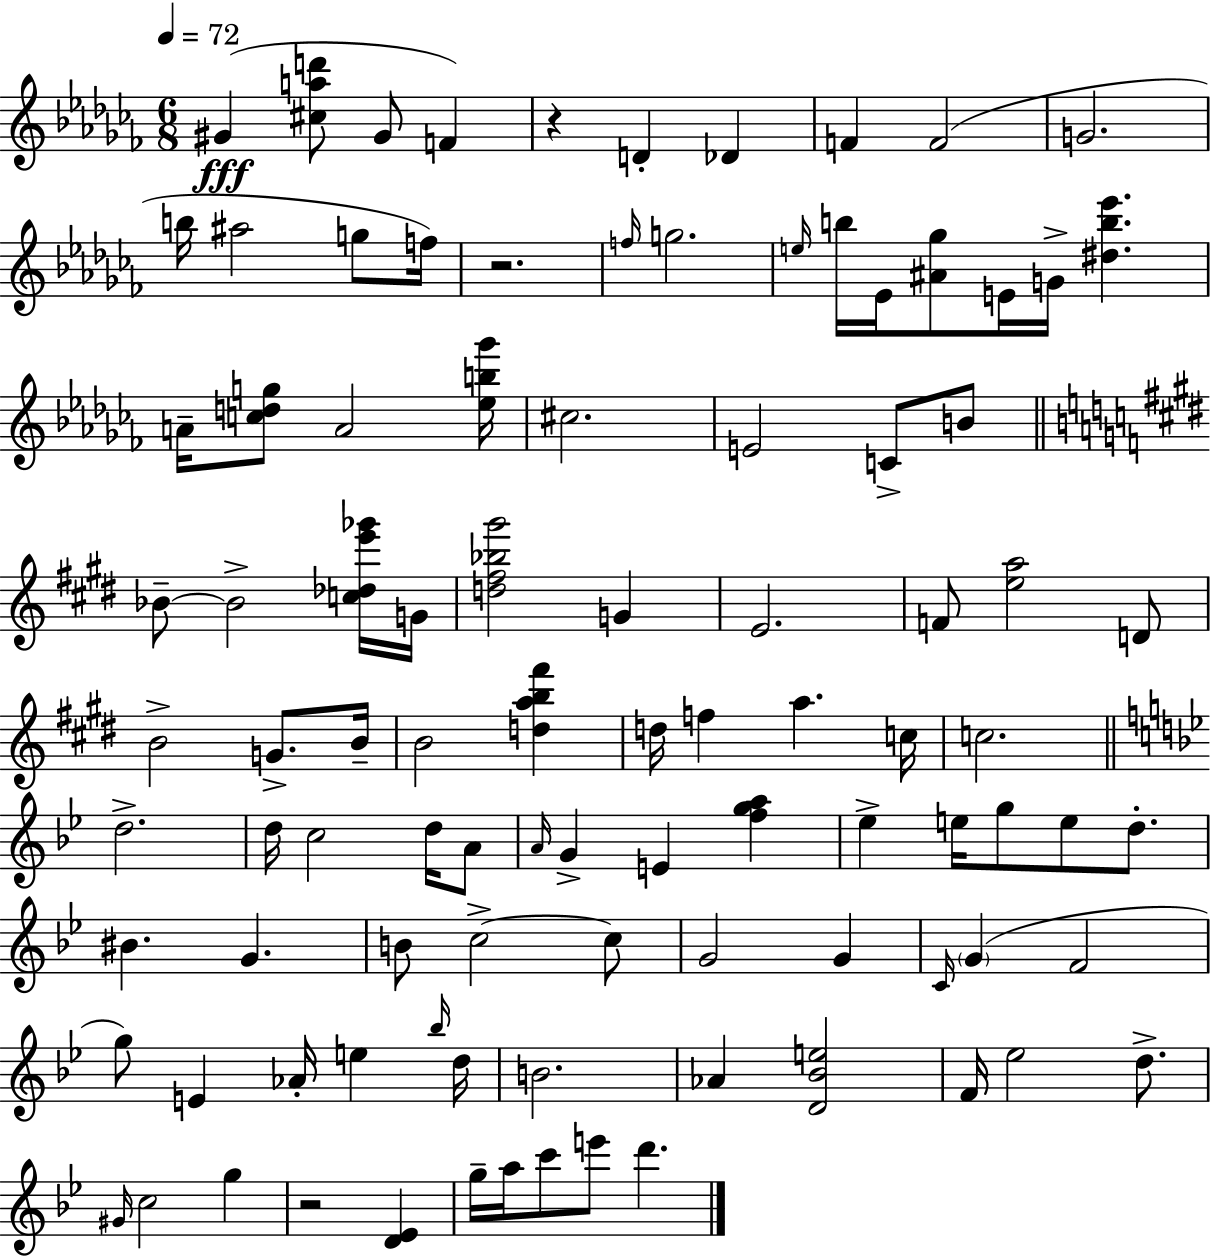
{
  \clef treble
  \numericTimeSignature
  \time 6/8
  \key aes \minor
  \tempo 4 = 72
  gis'4(\fff <cis'' a'' d'''>8 gis'8 f'4) | r4 d'4-. des'4 | f'4 f'2( | g'2. | \break b''16 ais''2 g''8 f''16) | r2. | \grace { f''16 } g''2. | \grace { e''16 } b''16 ees'16 <ais' ges''>8 e'16 g'16-> <dis'' b'' ees'''>4. | \break a'16-- <c'' d'' g''>8 a'2 <ees'' b'' ges'''>16 | cis''2. | e'2 c'8-> b'8 | \bar "||" \break \key e \major bes'8--~ bes'2-> <c'' des'' e''' ges'''>16 g'16 | <d'' fis'' bes'' gis'''>2 g'4 | e'2. | f'8 <e'' a''>2 d'8 | \break b'2-> g'8.-> b'16-- | b'2 <d'' a'' b'' fis'''>4 | d''16 f''4 a''4. c''16 | c''2. | \break \bar "||" \break \key bes \major d''2.-> | d''16 c''2 d''16 a'8 | \grace { a'16 } g'4-> e'4 <f'' g'' a''>4 | ees''4-> e''16 g''8 e''8 d''8.-. | \break bis'4. g'4. | b'8 c''2->~ c''8 | g'2 g'4 | \grace { c'16 }( \parenthesize g'4 f'2 | \break g''8) e'4 aes'16-. e''4 \grace { bes''16 } d''16 | b'2. | aes'4 <d' bes' e''>2 | f'16 ees''2 d''8.-> | \break \grace { gis'16 } c''2 g''4 | r2 <d' ees'>4 | g''16-- a''16 c'''8 e'''8 d'''4. | \bar "|."
}